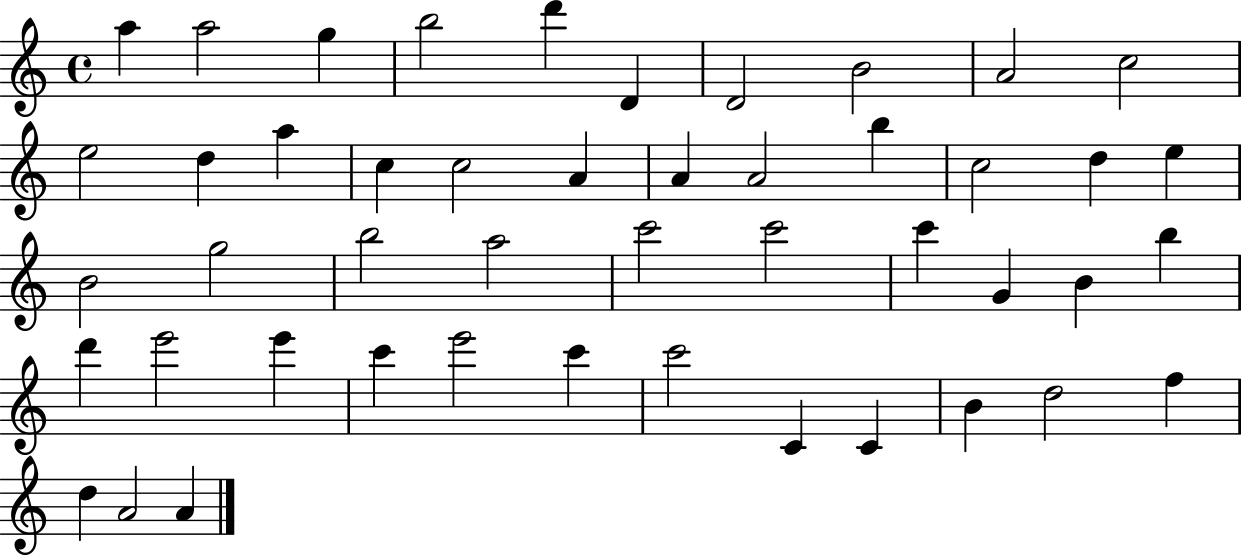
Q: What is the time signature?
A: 4/4